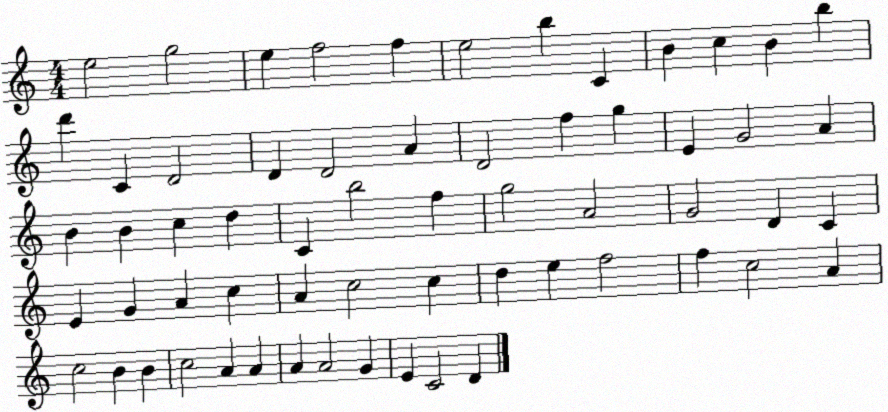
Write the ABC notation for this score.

X:1
T:
M:4/4
L:1/8
K:C
e4 g4 | e2 f4 f2 | e4 b2 C2 | B2 c2 B2 b2 |
d'2 C2 D4 | D2 D4 A2 | D4 f2 g2 | E2 G4 A2 |
B2 B2 c2 d2 | C2 b4 f2 | g4 A4 | G4 D2 C2 |
E2 G2 A2 c2 | A2 c4 c2 | d2 e2 f4 | f2 c4 A2 |
c4 B2 B2 | c4 A2 A2 | A2 A4 G2 | E2 C4 D2 |]